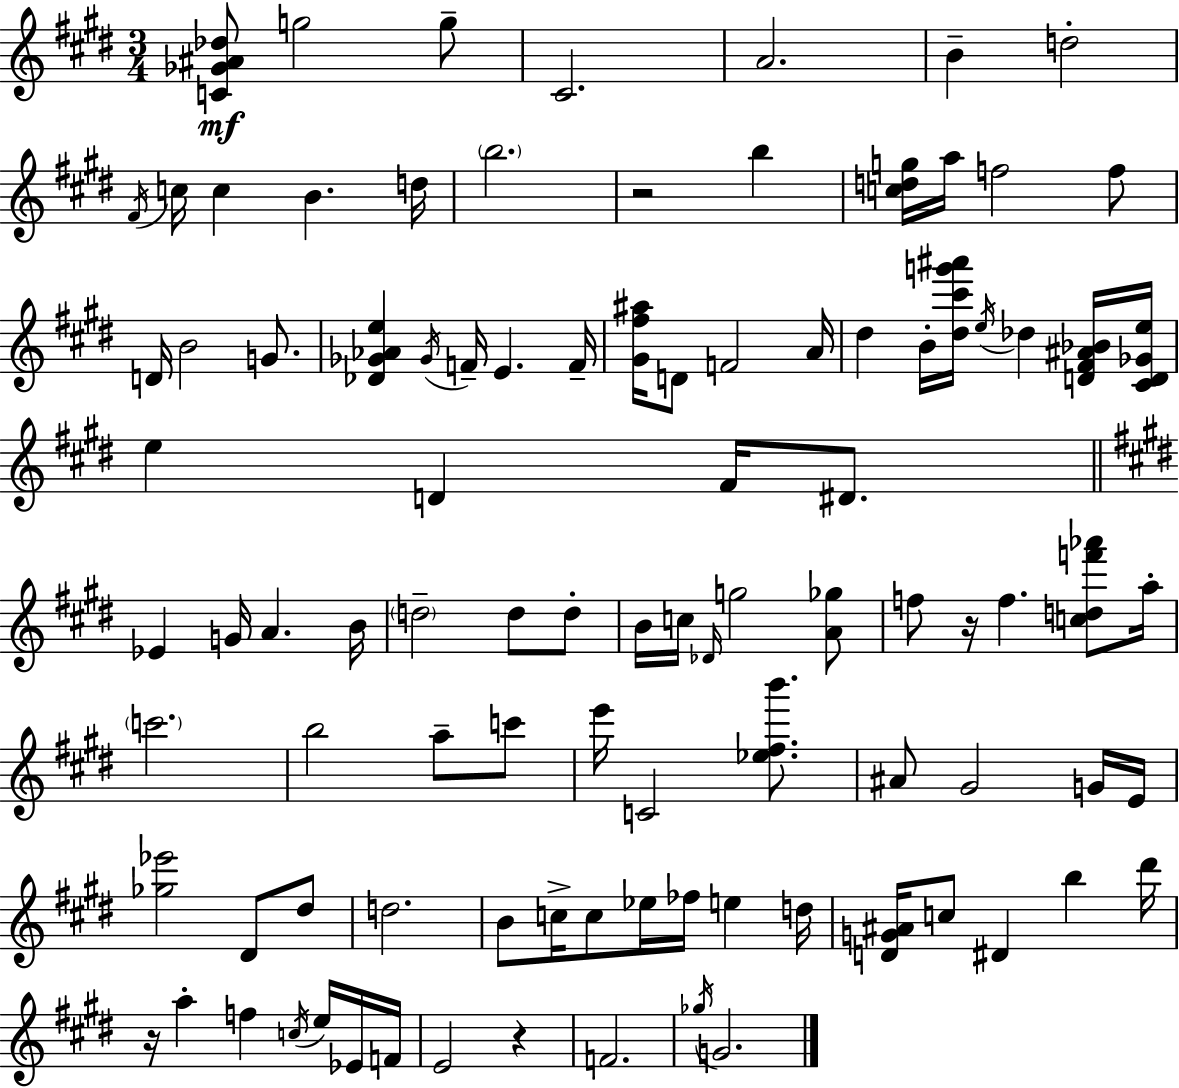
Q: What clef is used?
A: treble